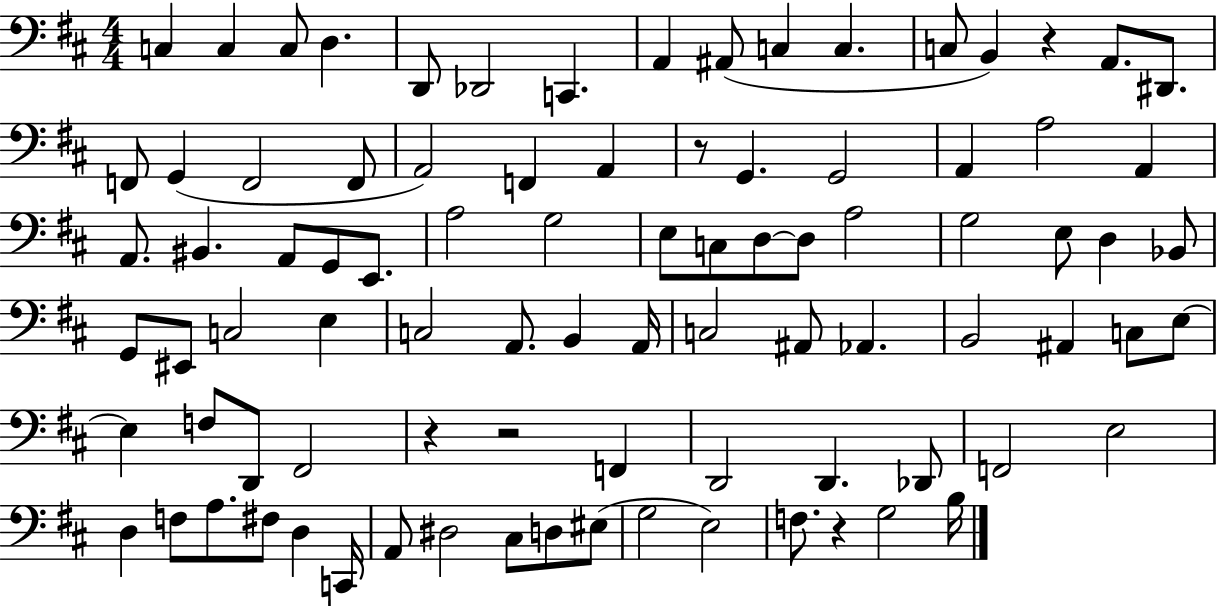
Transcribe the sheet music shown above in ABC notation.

X:1
T:
M:4/4
L:1/8
K:D clef=bass
=C,2 =C,2 =C, D,3 | D,, _D,,4 =C,,3 | A,,2 (^A,, =C,2 =C,3 | =C, B,,2) z2 A,,3/2 ^D,,3/2 |
=F,, (G,,2 =F,,4 =F,, | A,,4) =F,,2 A,,2 | z G,,3 G,,4 | A,,2 A,4 A,,2 |
A,,3/2 ^B,,3 A,, G,, E,,3/2 | A,4 G,4 | E, =C, D,- D, A,4 | G,4 E, D,2 _B,, |
G,, ^E,, =C,4 =E,2 | =C,4 A,,3/2 B,,2 A,,/2 | =C,4 ^A,, _A,,3 | B,,4 ^A,,2 =C, E,- |
E,2 =F, D,, ^F,,4 | z2 z4 =F,,2 | D,,4 D,,3 _D,, | =F,,4 E,4 |
D,2 =F, A,3/2 ^F, D,2 =C,,/2 | A,, ^D,4 C, =D, (^E, | G,4 E,4) | =F,3/2 z2 G,4 B,/2 |]